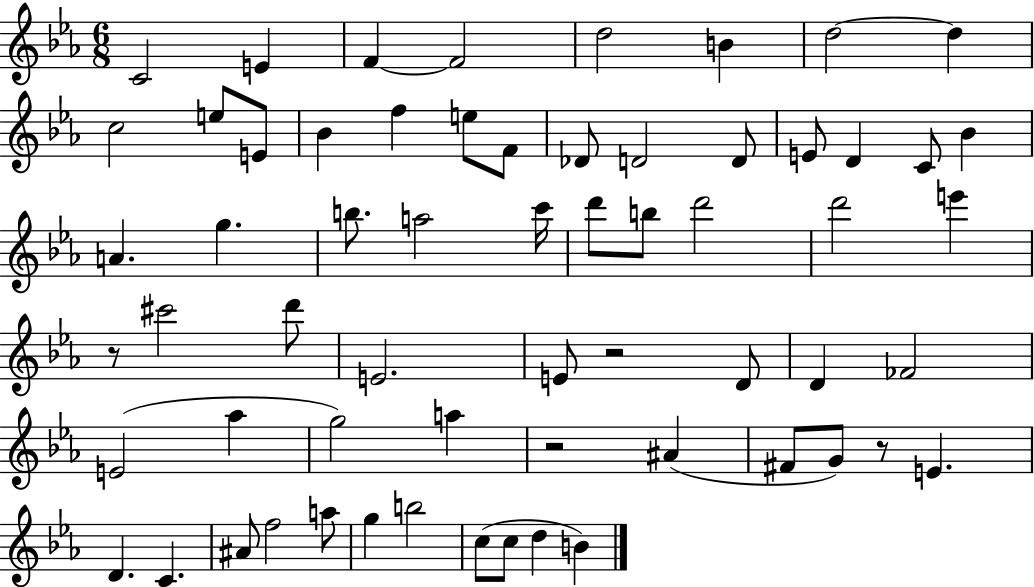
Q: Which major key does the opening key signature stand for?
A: Eb major